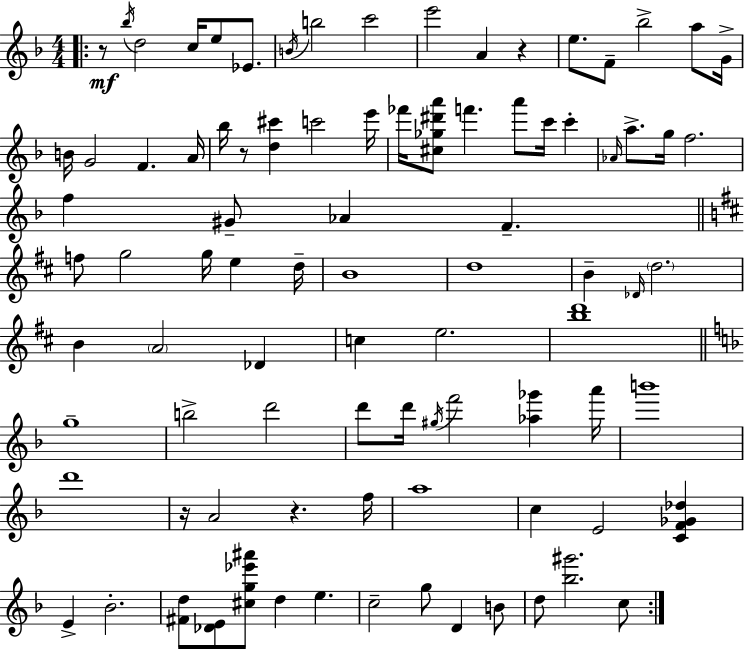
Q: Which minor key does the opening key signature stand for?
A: D minor